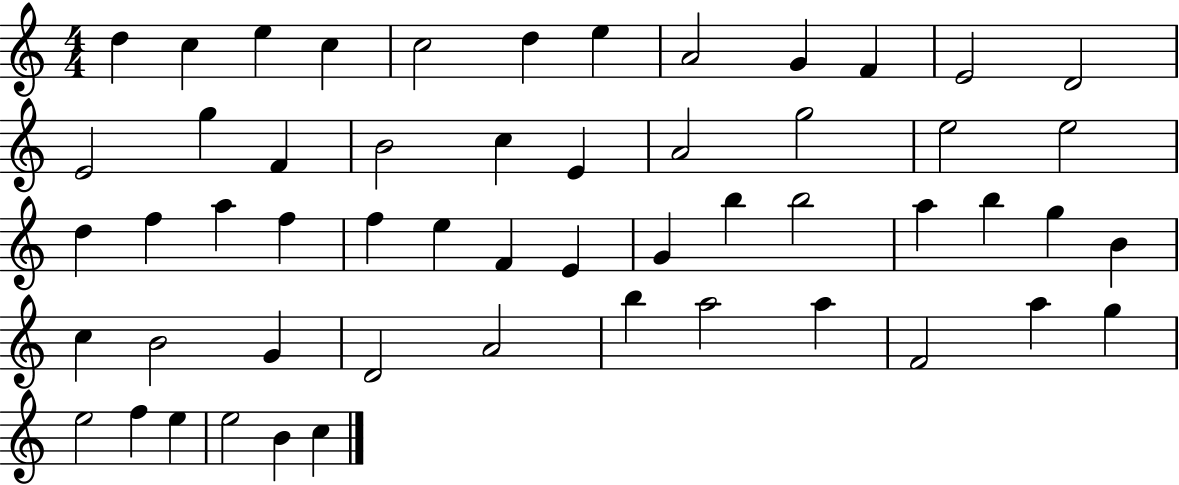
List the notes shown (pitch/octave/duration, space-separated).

D5/q C5/q E5/q C5/q C5/h D5/q E5/q A4/h G4/q F4/q E4/h D4/h E4/h G5/q F4/q B4/h C5/q E4/q A4/h G5/h E5/h E5/h D5/q F5/q A5/q F5/q F5/q E5/q F4/q E4/q G4/q B5/q B5/h A5/q B5/q G5/q B4/q C5/q B4/h G4/q D4/h A4/h B5/q A5/h A5/q F4/h A5/q G5/q E5/h F5/q E5/q E5/h B4/q C5/q